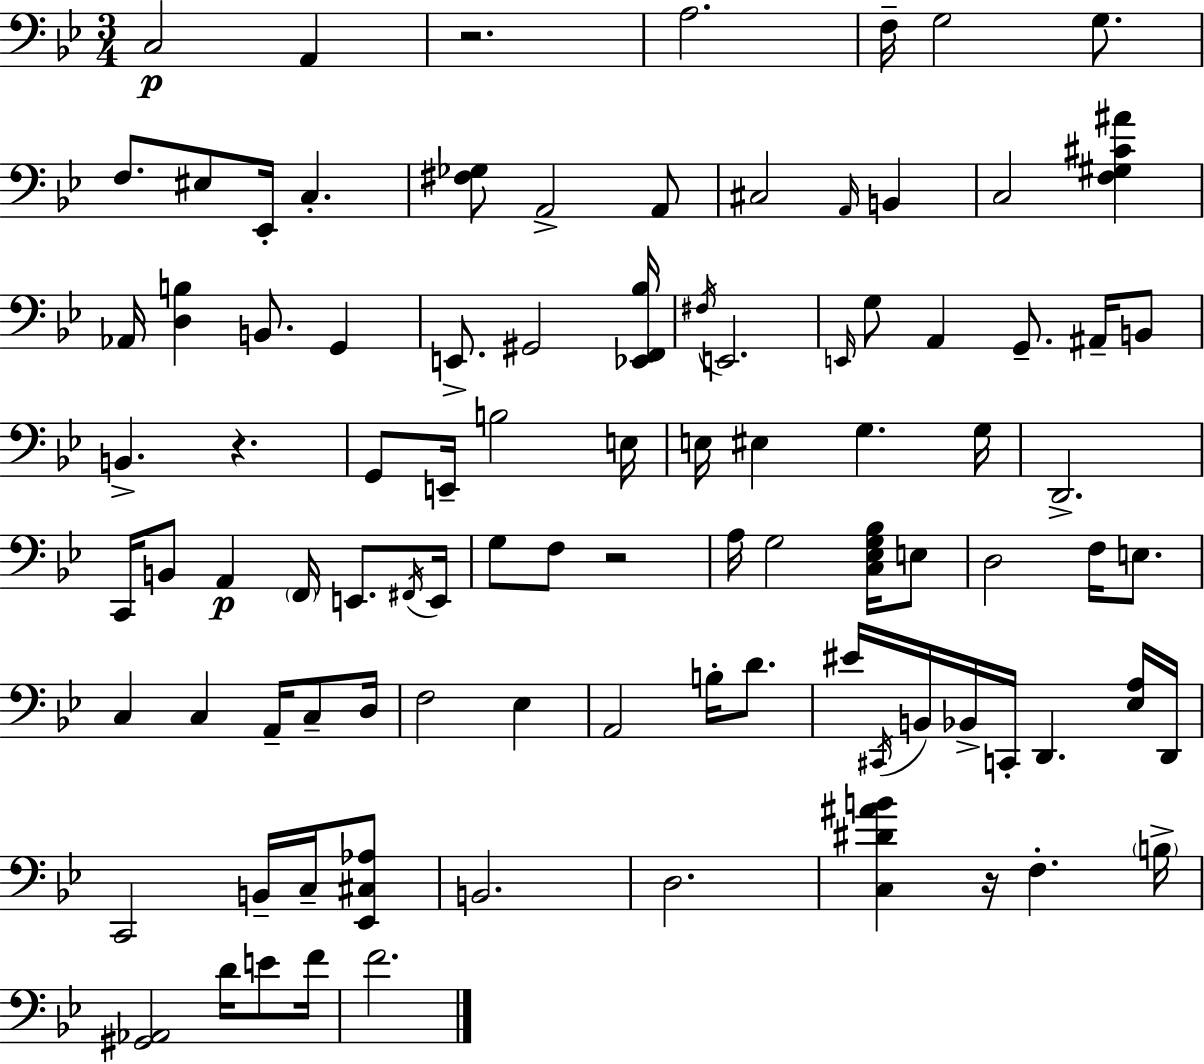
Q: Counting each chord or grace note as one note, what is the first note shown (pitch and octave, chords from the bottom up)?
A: C3